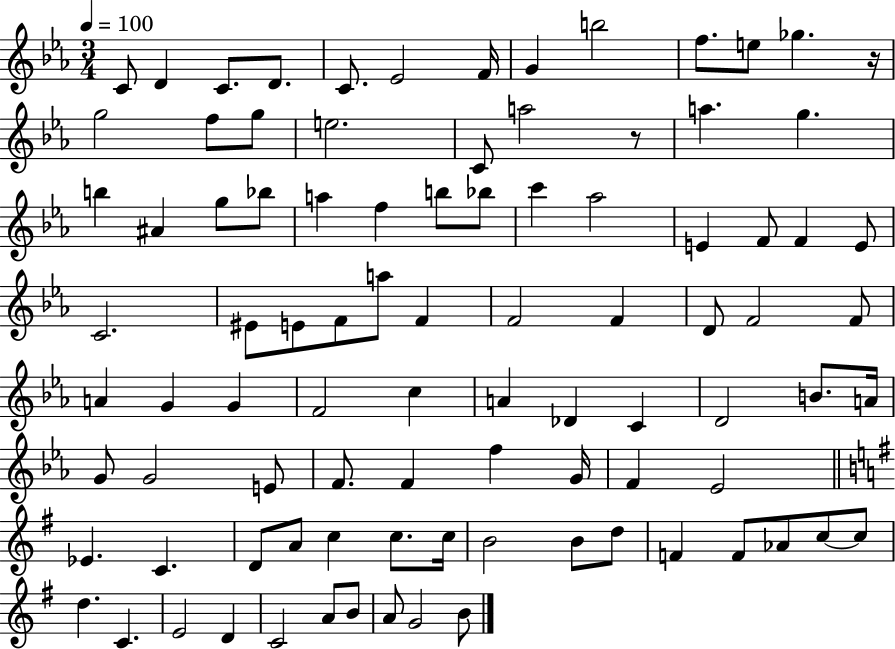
C4/e D4/q C4/e. D4/e. C4/e. Eb4/h F4/s G4/q B5/h F5/e. E5/e Gb5/q. R/s G5/h F5/e G5/e E5/h. C4/e A5/h R/e A5/q. G5/q. B5/q A#4/q G5/e Bb5/e A5/q F5/q B5/e Bb5/e C6/q Ab5/h E4/q F4/e F4/q E4/e C4/h. E#4/e E4/e F4/e A5/e F4/q F4/h F4/q D4/e F4/h F4/e A4/q G4/q G4/q F4/h C5/q A4/q Db4/q C4/q D4/h B4/e. A4/s G4/e G4/h E4/e F4/e. F4/q F5/q G4/s F4/q Eb4/h Eb4/q. C4/q. D4/e A4/e C5/q C5/e. C5/s B4/h B4/e D5/e F4/q F4/e Ab4/e C5/e C5/e D5/q. C4/q. E4/h D4/q C4/h A4/e B4/e A4/e G4/h B4/e